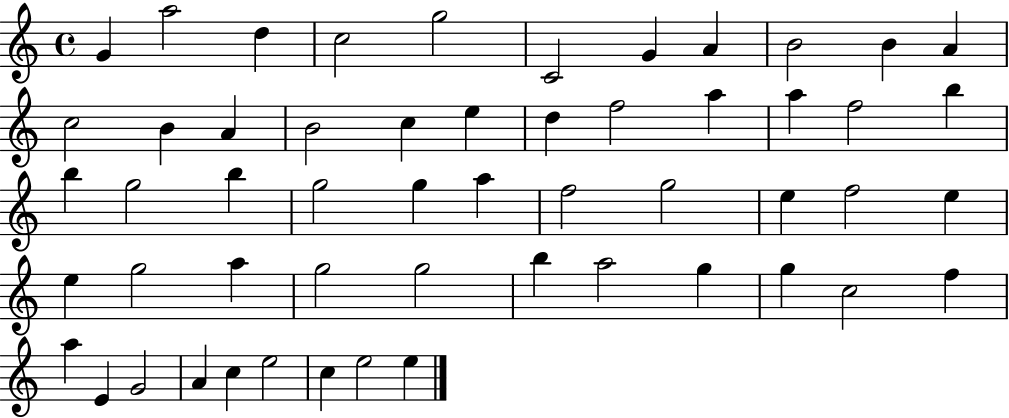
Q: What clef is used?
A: treble